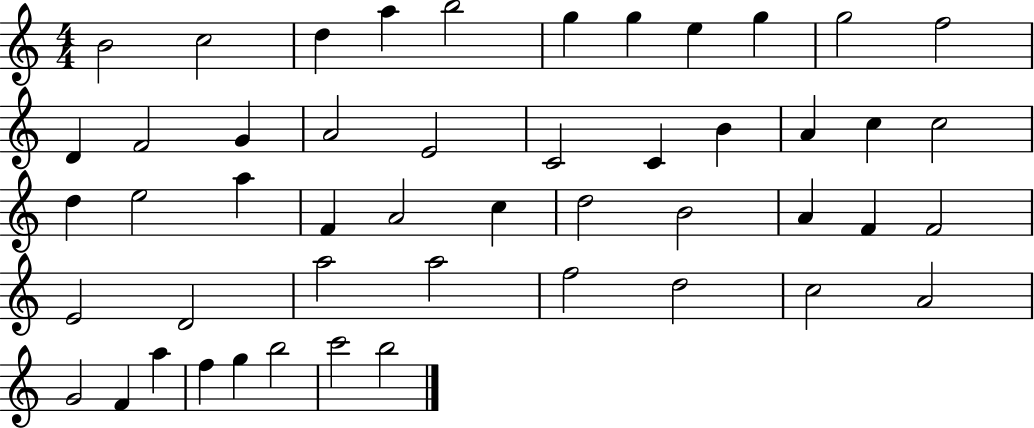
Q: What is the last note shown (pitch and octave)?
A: B5